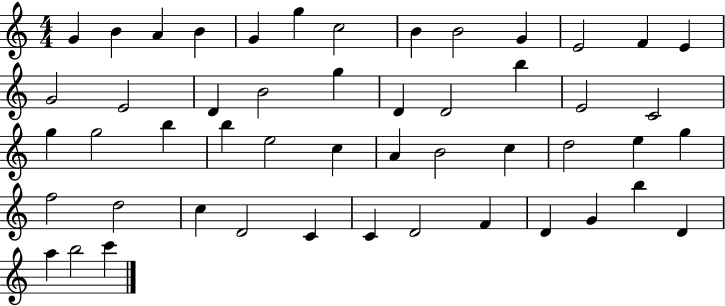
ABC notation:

X:1
T:
M:4/4
L:1/8
K:C
G2 B2 A2 B2 | G2 g2 c4 | B2 B4 G2 | E4 F2 E2 |
G4 E4 | D2 B4 g2 | D2 D4 b2 | E4 C4 |
g2 g4 b2 | b2 e4 c2 | A2 B4 c2 | d4 e2 g2 |
f4 d4 | c2 D4 C2 | C2 D4 F2 | D2 G2 b2 D2 |
a2 b4 c'2 |]